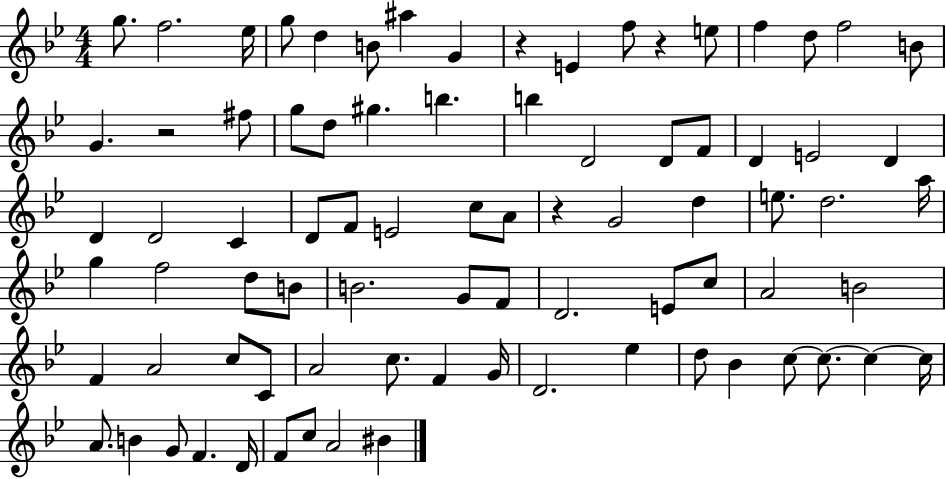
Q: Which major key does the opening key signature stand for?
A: Bb major